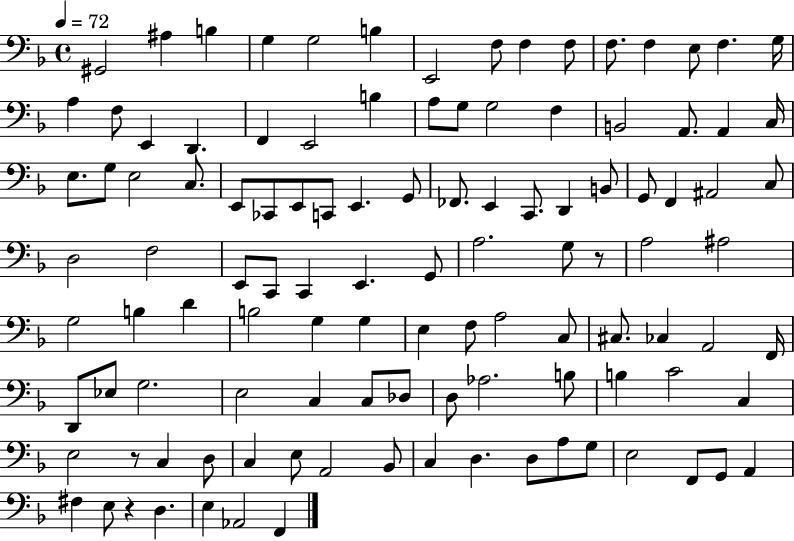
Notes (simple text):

G#2/h A#3/q B3/q G3/q G3/h B3/q E2/h F3/e F3/q F3/e F3/e. F3/q E3/e F3/q. G3/s A3/q F3/e E2/q D2/q. F2/q E2/h B3/q A3/e G3/e G3/h F3/q B2/h A2/e. A2/q C3/s E3/e. G3/e E3/h C3/e. E2/e Cb2/e E2/e C2/e E2/q. G2/e Fb2/e. E2/q C2/e. D2/q B2/e G2/e F2/q A#2/h C3/e D3/h F3/h E2/e C2/e C2/q E2/q. G2/e A3/h. G3/e R/e A3/h A#3/h G3/h B3/q D4/q B3/h G3/q G3/q E3/q F3/e A3/h C3/e C#3/e. Cb3/q A2/h F2/s D2/e Eb3/e G3/h. E3/h C3/q C3/e Db3/e D3/e Ab3/h. B3/e B3/q C4/h C3/q E3/h R/e C3/q D3/e C3/q E3/e A2/h Bb2/e C3/q D3/q. D3/e A3/e G3/e E3/h F2/e G2/e A2/q F#3/q E3/e R/q D3/q. E3/q Ab2/h F2/q